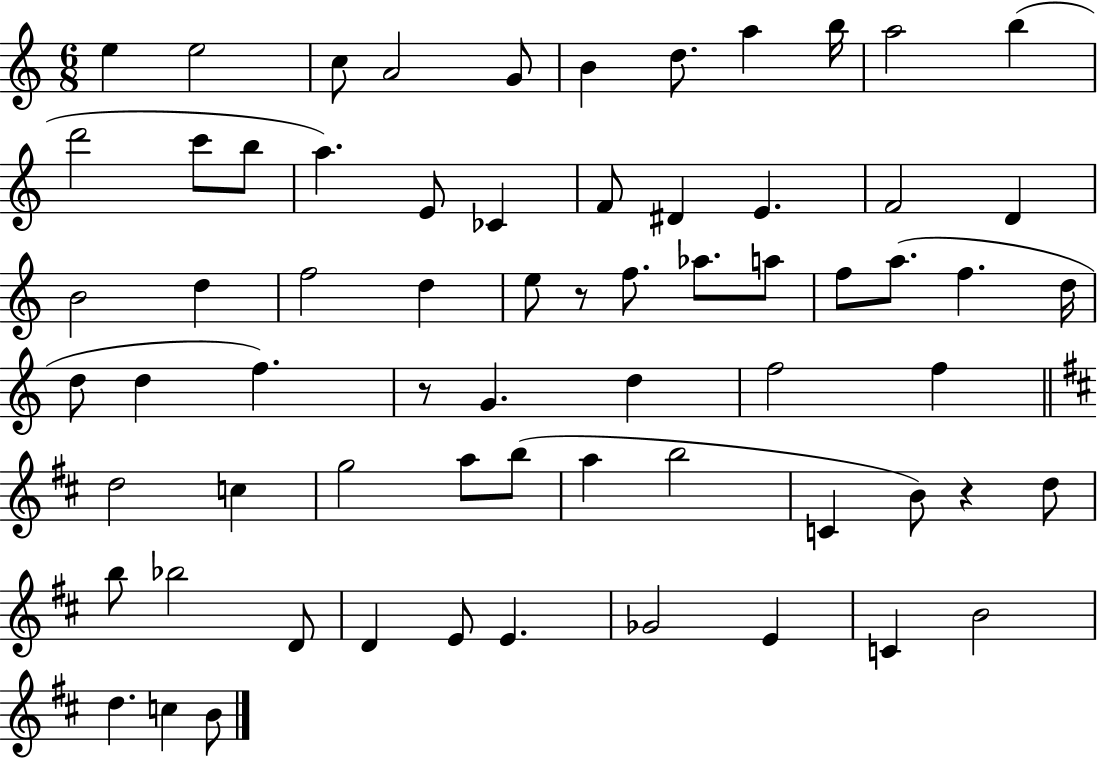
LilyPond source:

{
  \clef treble
  \numericTimeSignature
  \time 6/8
  \key c \major
  e''4 e''2 | c''8 a'2 g'8 | b'4 d''8. a''4 b''16 | a''2 b''4( | \break d'''2 c'''8 b''8 | a''4.) e'8 ces'4 | f'8 dis'4 e'4. | f'2 d'4 | \break b'2 d''4 | f''2 d''4 | e''8 r8 f''8. aes''8. a''8 | f''8 a''8.( f''4. d''16 | \break d''8 d''4 f''4.) | r8 g'4. d''4 | f''2 f''4 | \bar "||" \break \key d \major d''2 c''4 | g''2 a''8 b''8( | a''4 b''2 | c'4 b'8) r4 d''8 | \break b''8 bes''2 d'8 | d'4 e'8 e'4. | ges'2 e'4 | c'4 b'2 | \break d''4. c''4 b'8 | \bar "|."
}